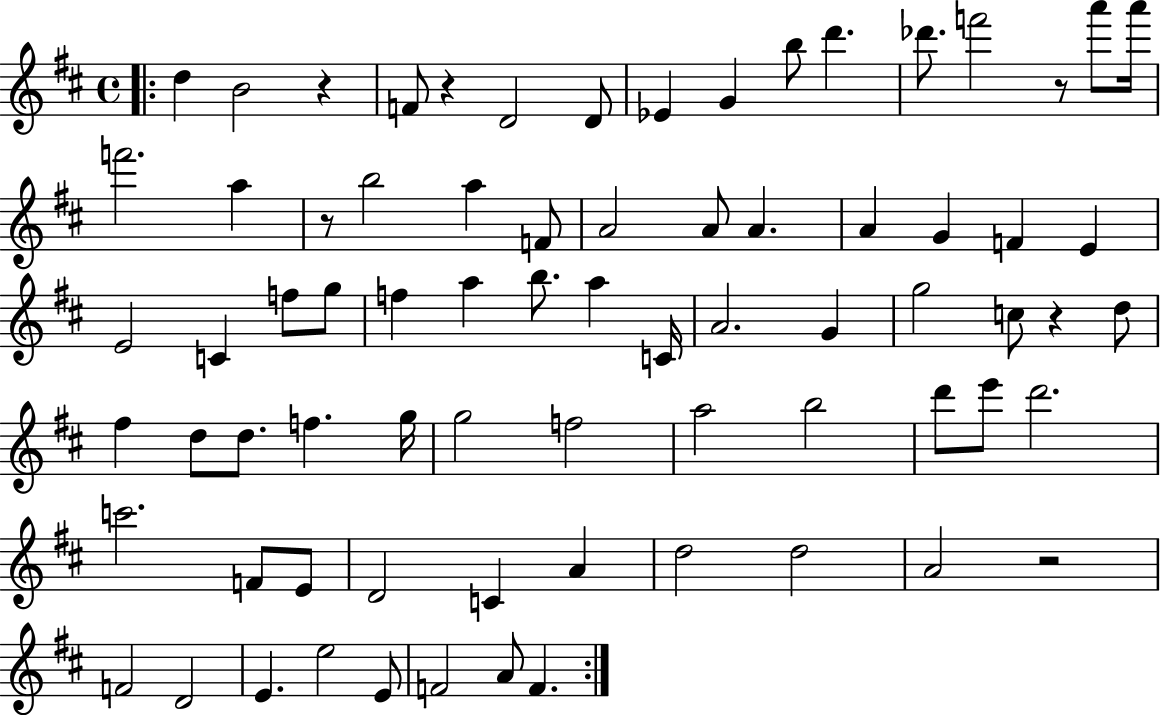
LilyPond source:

{
  \clef treble
  \time 4/4
  \defaultTimeSignature
  \key d \major
  \repeat volta 2 { \bar ".|:" d''4 b'2 r4 | f'8 r4 d'2 d'8 | ees'4 g'4 b''8 d'''4. | des'''8. f'''2 r8 a'''8 a'''16 | \break f'''2. a''4 | r8 b''2 a''4 f'8 | a'2 a'8 a'4. | a'4 g'4 f'4 e'4 | \break e'2 c'4 f''8 g''8 | f''4 a''4 b''8. a''4 c'16 | a'2. g'4 | g''2 c''8 r4 d''8 | \break fis''4 d''8 d''8. f''4. g''16 | g''2 f''2 | a''2 b''2 | d'''8 e'''8 d'''2. | \break c'''2. f'8 e'8 | d'2 c'4 a'4 | d''2 d''2 | a'2 r2 | \break f'2 d'2 | e'4. e''2 e'8 | f'2 a'8 f'4. | }
}